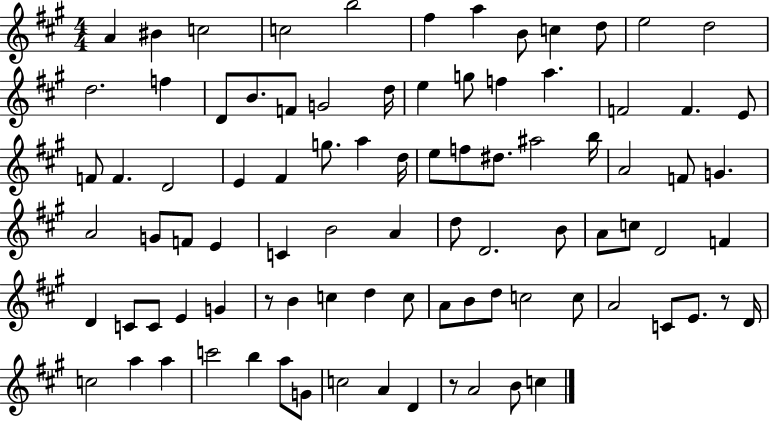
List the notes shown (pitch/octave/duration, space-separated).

A4/q B#4/q C5/h C5/h B5/h F#5/q A5/q B4/e C5/q D5/e E5/h D5/h D5/h. F5/q D4/e B4/e. F4/e G4/h D5/s E5/q G5/e F5/q A5/q. F4/h F4/q. E4/e F4/e F4/q. D4/h E4/q F#4/q G5/e. A5/q D5/s E5/e F5/e D#5/e. A#5/h B5/s A4/h F4/e G4/q. A4/h G4/e F4/e E4/q C4/q B4/h A4/q D5/e D4/h. B4/e A4/e C5/e D4/h F4/q D4/q C4/e C4/e E4/q G4/q R/e B4/q C5/q D5/q C5/e A4/e B4/e D5/e C5/h C5/e A4/h C4/e E4/e. R/e D4/s C5/h A5/q A5/q C6/h B5/q A5/e G4/e C5/h A4/q D4/q R/e A4/h B4/e C5/q